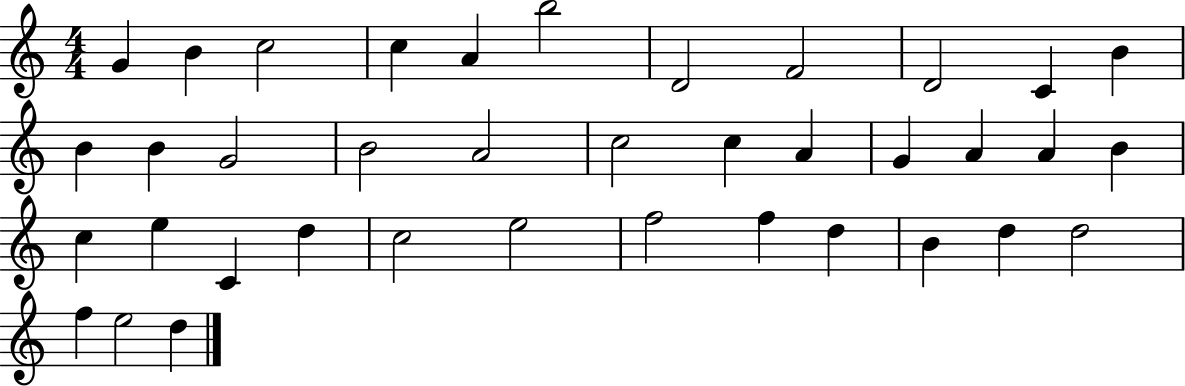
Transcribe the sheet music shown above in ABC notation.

X:1
T:
M:4/4
L:1/8
K:C
G2 B2 c4 | c2 A2 b4 | D4 F4 | D4 C2 B2 |
B2 B2 G4 | B4 A4 | c4 c2 A2 | G2 A2 A2 B2 |
c2 e2 C2 d2 | c4 e4 | f4 f2 d2 | B2 d2 d4 |
f2 e4 d2 |]